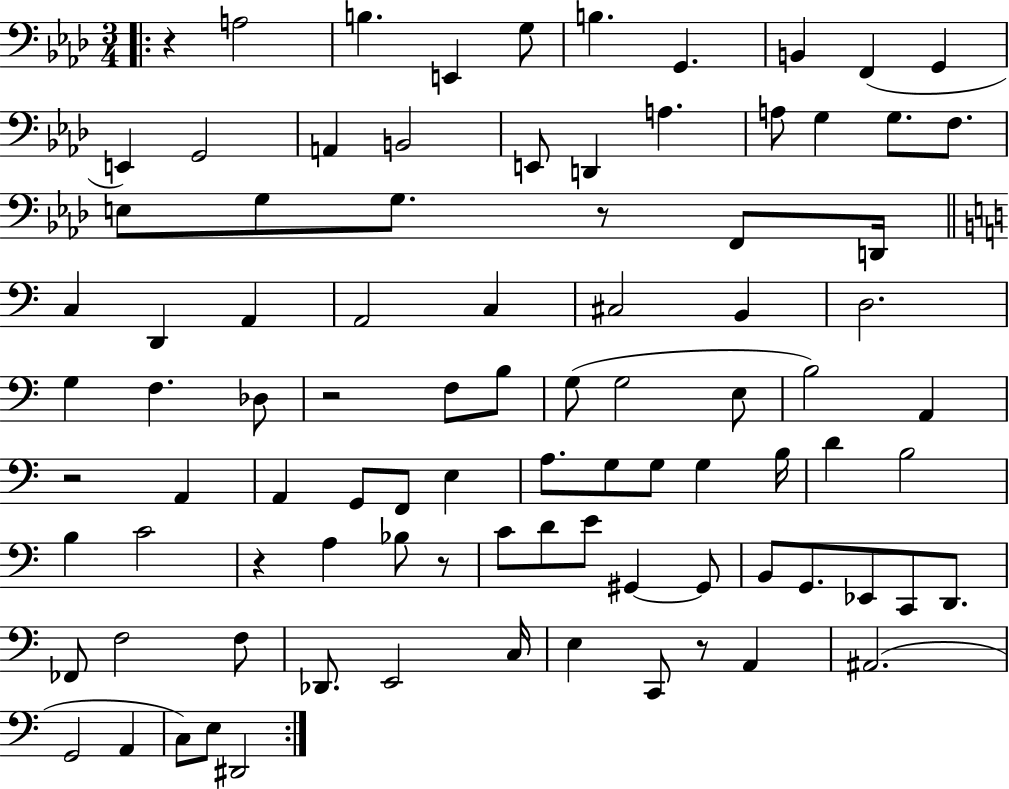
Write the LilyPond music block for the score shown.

{
  \clef bass
  \numericTimeSignature
  \time 3/4
  \key aes \major
  \repeat volta 2 { \bar ".|:" r4 a2 | b4. e,4 g8 | b4. g,4. | b,4 f,4( g,4 | \break e,4) g,2 | a,4 b,2 | e,8 d,4 a4. | a8 g4 g8. f8. | \break e8 g8 g8. r8 f,8 d,16 | \bar "||" \break \key c \major c4 d,4 a,4 | a,2 c4 | cis2 b,4 | d2. | \break g4 f4. des8 | r2 f8 b8 | g8( g2 e8 | b2) a,4 | \break r2 a,4 | a,4 g,8 f,8 e4 | a8. g8 g8 g4 b16 | d'4 b2 | \break b4 c'2 | r4 a4 bes8 r8 | c'8 d'8 e'8 gis,4~ gis,8 | b,8 g,8. ees,8 c,8 d,8. | \break fes,8 f2 f8 | des,8. e,2 c16 | e4 c,8 r8 a,4 | ais,2.( | \break g,2 a,4 | c8) e8 dis,2 | }
}